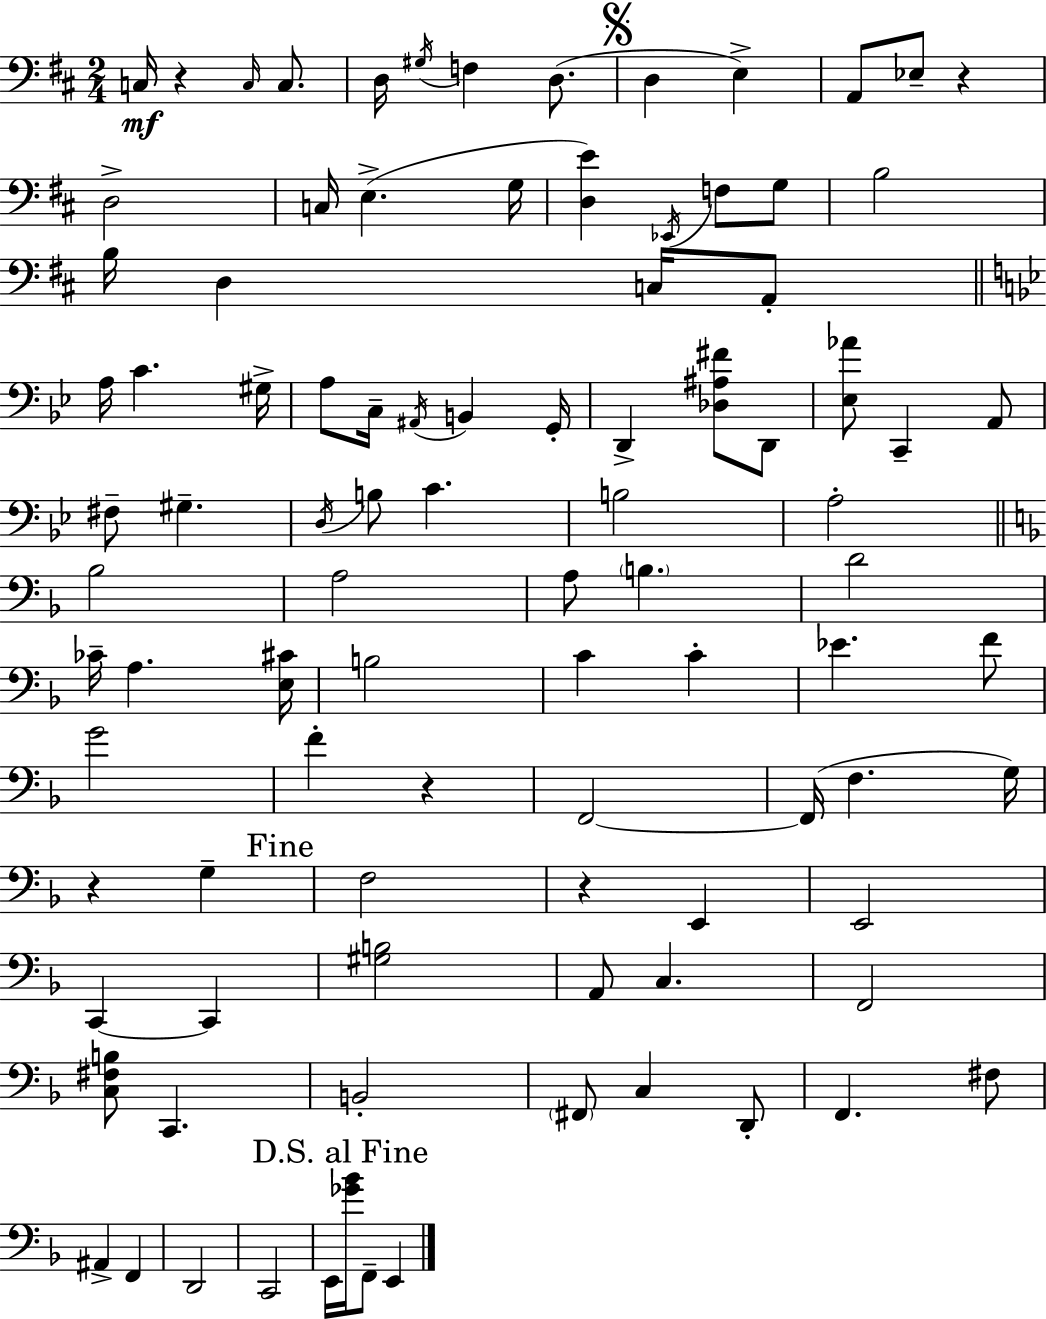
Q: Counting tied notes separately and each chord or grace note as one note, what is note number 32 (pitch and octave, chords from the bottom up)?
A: G2